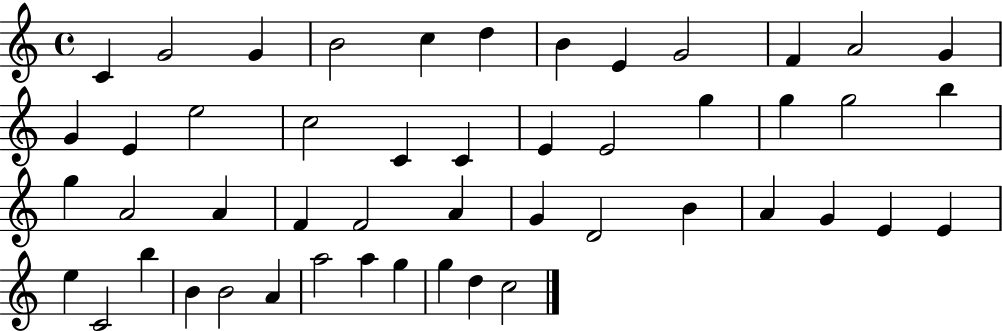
{
  \clef treble
  \time 4/4
  \defaultTimeSignature
  \key c \major
  c'4 g'2 g'4 | b'2 c''4 d''4 | b'4 e'4 g'2 | f'4 a'2 g'4 | \break g'4 e'4 e''2 | c''2 c'4 c'4 | e'4 e'2 g''4 | g''4 g''2 b''4 | \break g''4 a'2 a'4 | f'4 f'2 a'4 | g'4 d'2 b'4 | a'4 g'4 e'4 e'4 | \break e''4 c'2 b''4 | b'4 b'2 a'4 | a''2 a''4 g''4 | g''4 d''4 c''2 | \break \bar "|."
}